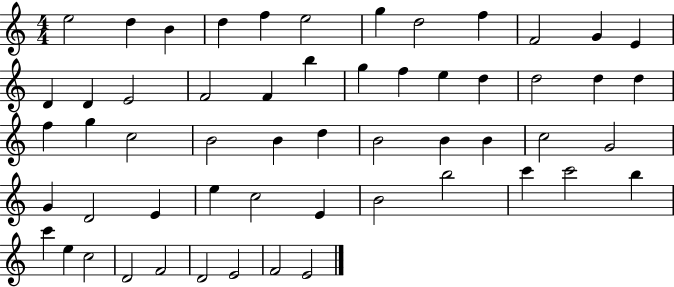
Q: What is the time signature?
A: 4/4